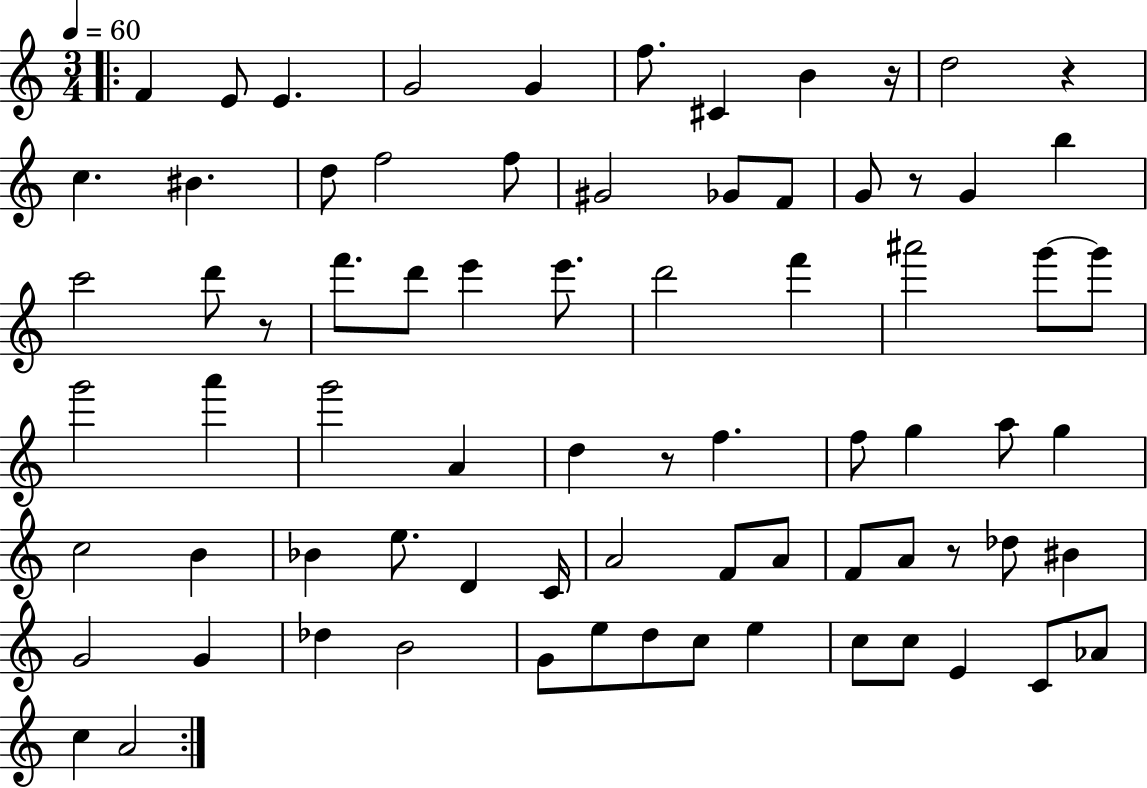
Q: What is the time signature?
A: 3/4